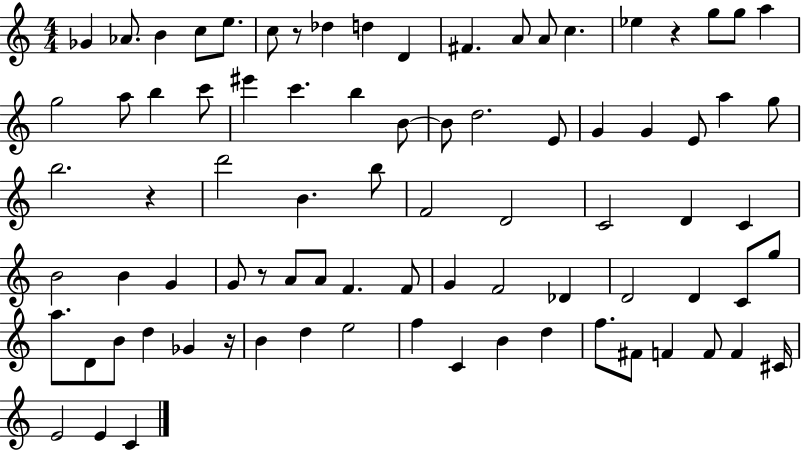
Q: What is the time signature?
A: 4/4